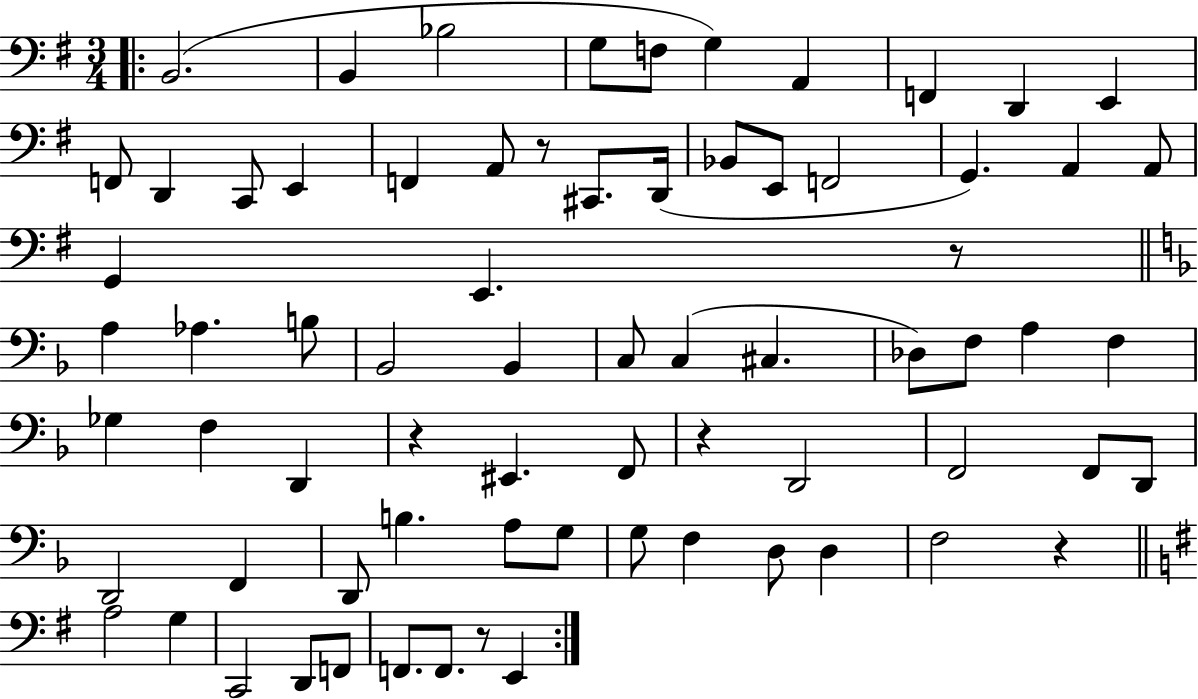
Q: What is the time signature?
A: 3/4